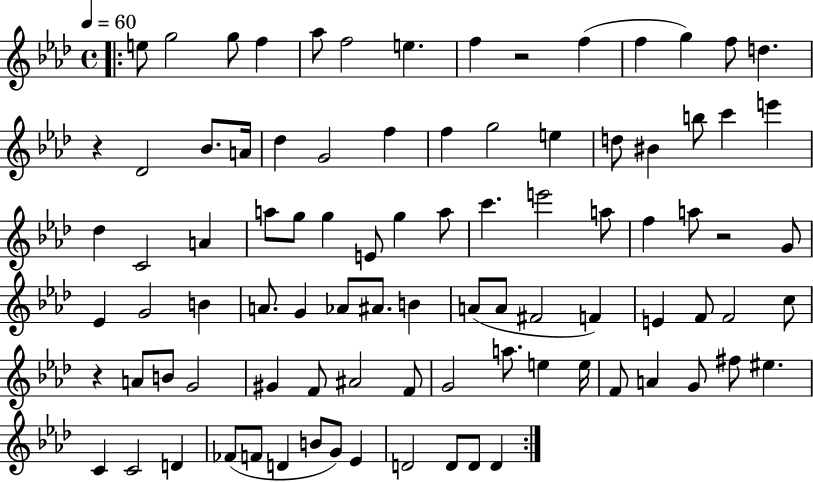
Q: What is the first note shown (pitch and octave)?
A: E5